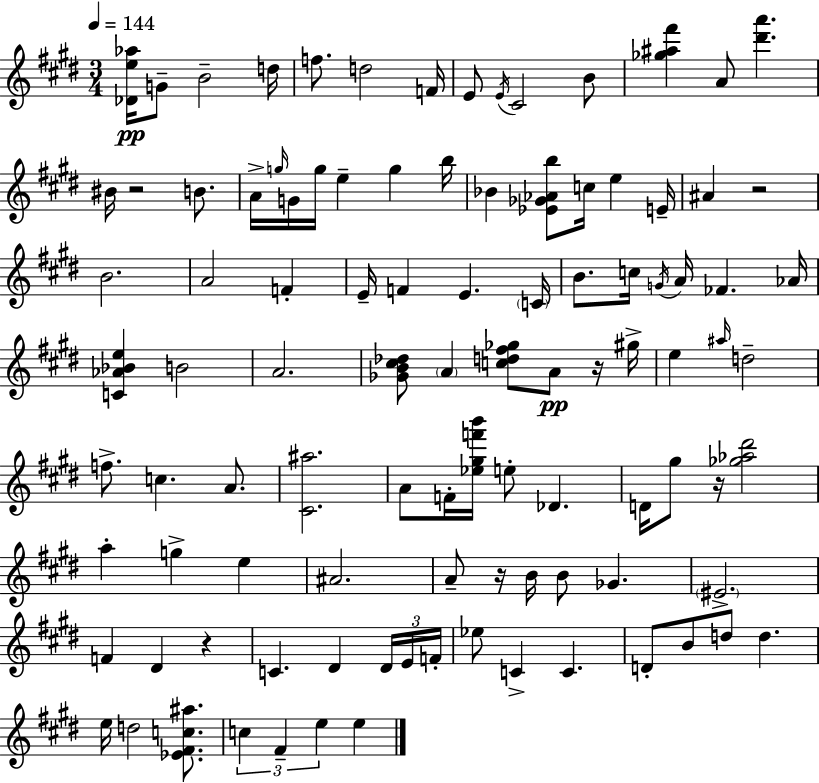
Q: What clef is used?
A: treble